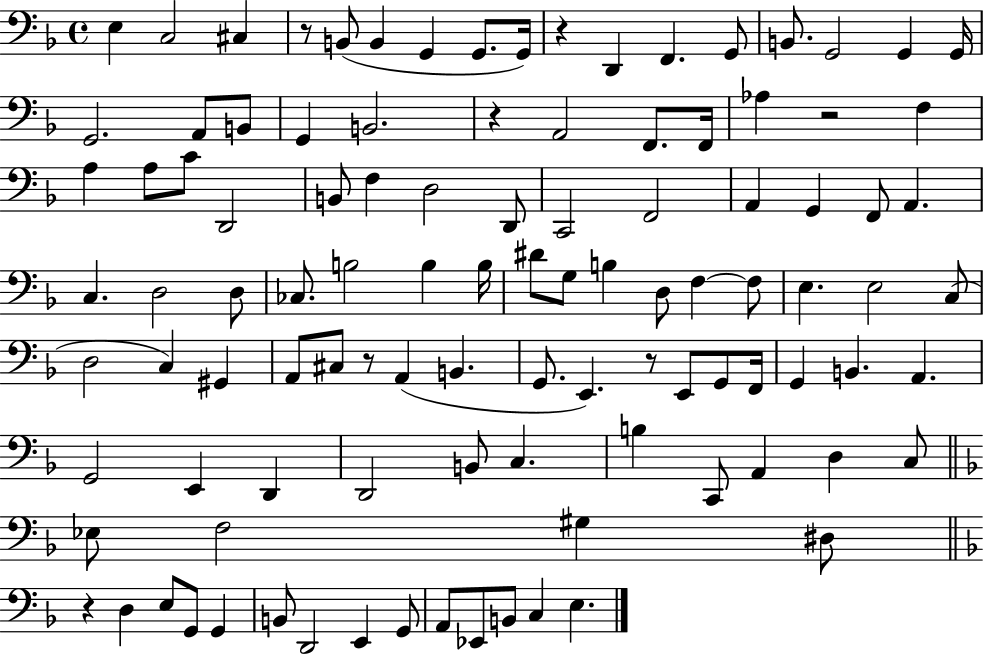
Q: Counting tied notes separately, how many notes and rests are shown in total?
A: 105